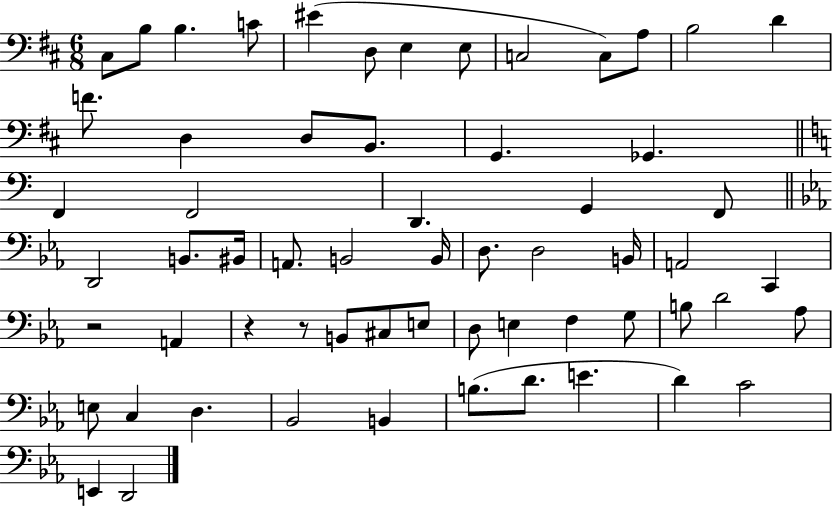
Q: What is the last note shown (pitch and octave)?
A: D2